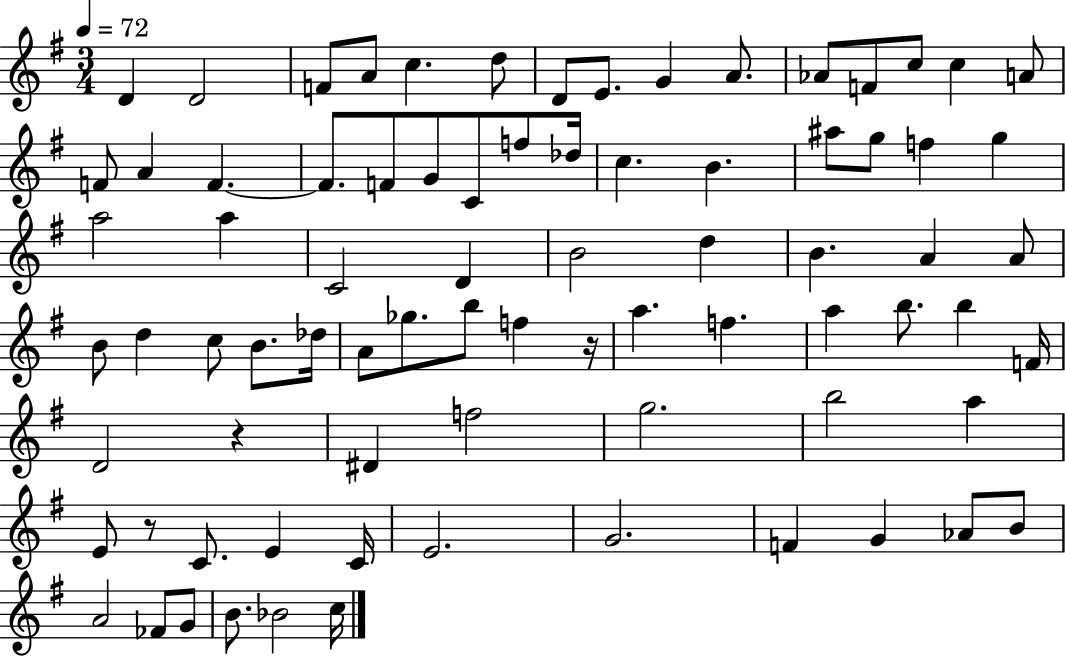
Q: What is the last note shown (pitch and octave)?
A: C5